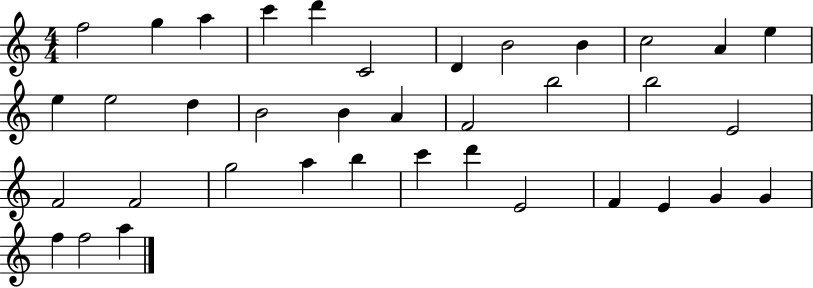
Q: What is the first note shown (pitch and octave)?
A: F5